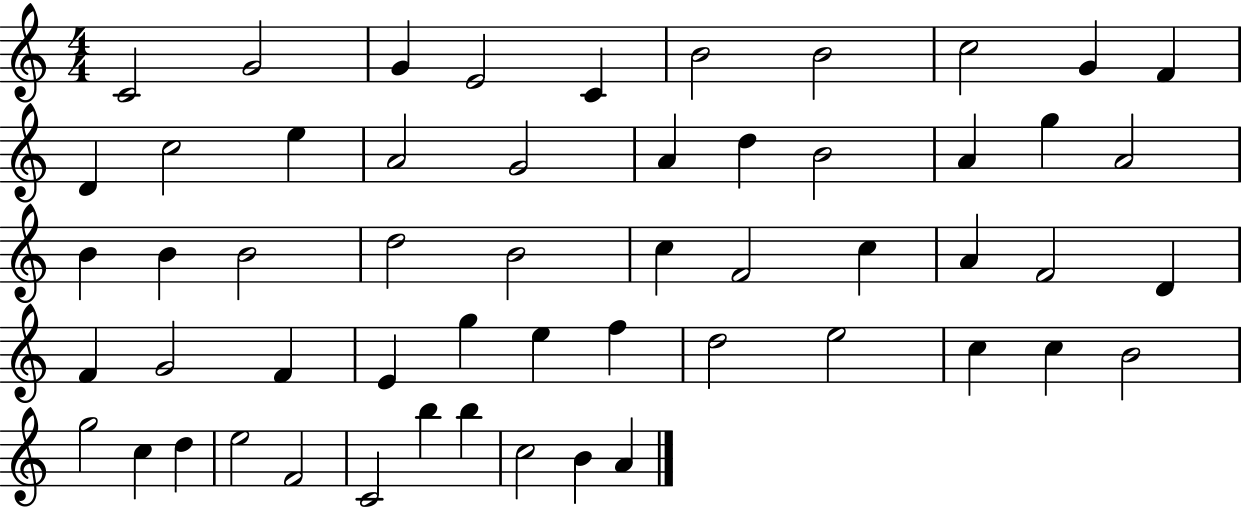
C4/h G4/h G4/q E4/h C4/q B4/h B4/h C5/h G4/q F4/q D4/q C5/h E5/q A4/h G4/h A4/q D5/q B4/h A4/q G5/q A4/h B4/q B4/q B4/h D5/h B4/h C5/q F4/h C5/q A4/q F4/h D4/q F4/q G4/h F4/q E4/q G5/q E5/q F5/q D5/h E5/h C5/q C5/q B4/h G5/h C5/q D5/q E5/h F4/h C4/h B5/q B5/q C5/h B4/q A4/q